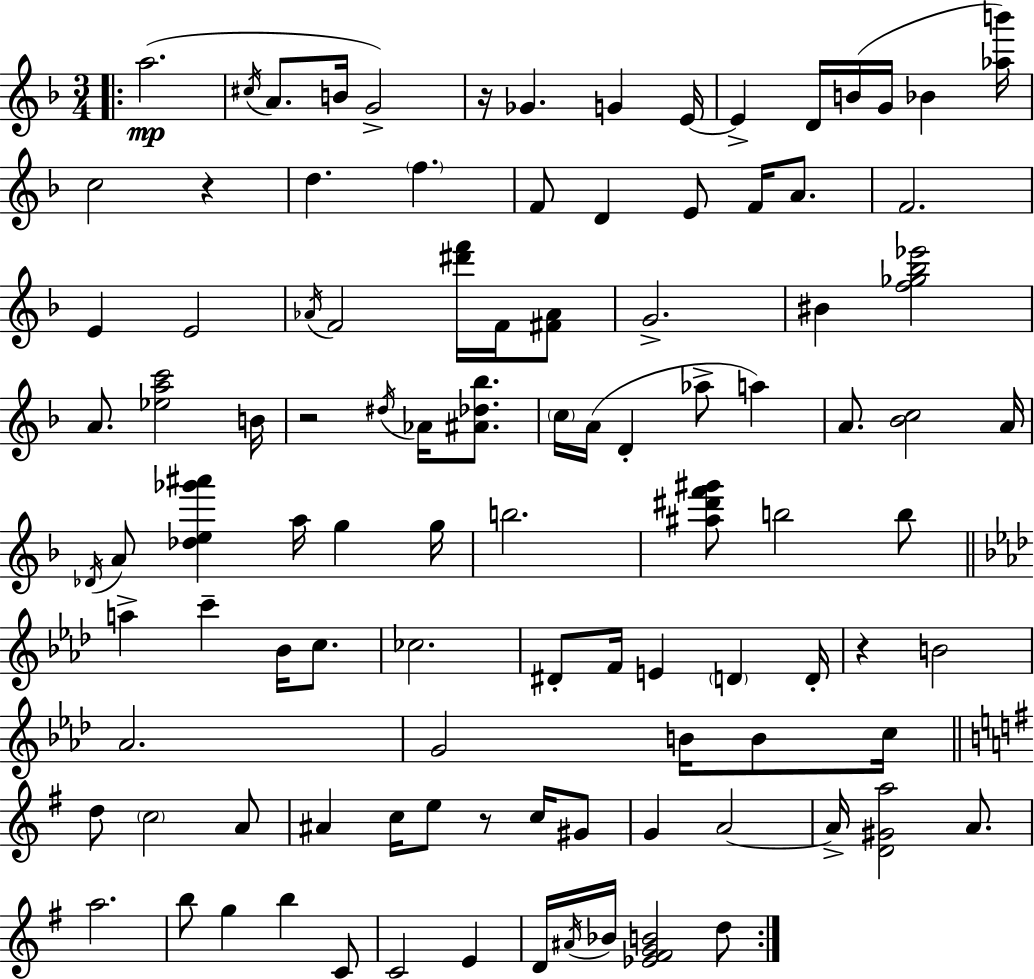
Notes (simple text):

A5/h. {C#5/s} A4/e. B4/s G4/h R/s Gb4/q. G4/q E4/s E4/q D4/s B4/s G4/s Bb4/q [Ab5,B6]/s C5/h R/q D5/q. F5/q. F4/e D4/q E4/e F4/s A4/e. F4/h. E4/q E4/h {Ab4/s} F4/h [D#6,F6]/s F4/s [F#4,Ab4]/e G4/h. B#4/q [F5,Gb5,Bb5,Eb6]/h A4/e. [Eb5,A5,C6]/h B4/s R/h {D#5/s} Ab4/s [A#4,Db5,Bb5]/e. C5/s A4/s D4/q Ab5/e A5/q A4/e. [Bb4,C5]/h A4/s {Db4/s} A4/e [Db5,E5,Gb6,A#6]/q A5/s G5/q G5/s B5/h. [A#5,D#6,F6,G#6]/e B5/h B5/e A5/q C6/q Bb4/s C5/e. Cb5/h. D#4/e F4/s E4/q D4/q D4/s R/q B4/h Ab4/h. G4/h B4/s B4/e C5/s D5/e C5/h A4/e A#4/q C5/s E5/e R/e C5/s G#4/e G4/q A4/h A4/s [D4,G#4,A5]/h A4/e. A5/h. B5/e G5/q B5/q C4/e C4/h E4/q D4/s {A#4/s} Bb4/s [Eb4,F#4,G4,B4]/h D5/e